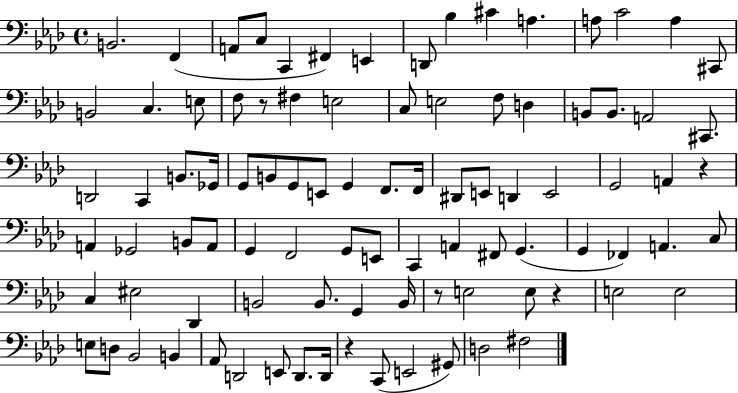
{
  \clef bass
  \time 4/4
  \defaultTimeSignature
  \key aes \major
  b,2. f,4( | a,8 c8 c,4 fis,4) e,4 | d,8 bes4 cis'4 a4. | a8 c'2 a4 cis,8 | \break b,2 c4. e8 | f8 r8 fis4 e2 | c8 e2 f8 d4 | b,8 b,8. a,2 cis,8. | \break d,2 c,4 b,8. ges,16 | g,8 b,8 g,8 e,8 g,4 f,8. f,16 | dis,8 e,8 d,4 e,2 | g,2 a,4 r4 | \break a,4 ges,2 b,8 a,8 | g,4 f,2 g,8 e,8 | c,4 a,4 fis,8 g,4.( | g,4 fes,4) a,4. c8 | \break c4 eis2 des,4 | b,2 b,8. g,4 b,16 | r8 e2 e8 r4 | e2 e2 | \break e8 d8 bes,2 b,4 | aes,8 d,2 e,8 d,8. d,16 | r4 c,8( e,2 gis,8) | d2 fis2 | \break \bar "|."
}